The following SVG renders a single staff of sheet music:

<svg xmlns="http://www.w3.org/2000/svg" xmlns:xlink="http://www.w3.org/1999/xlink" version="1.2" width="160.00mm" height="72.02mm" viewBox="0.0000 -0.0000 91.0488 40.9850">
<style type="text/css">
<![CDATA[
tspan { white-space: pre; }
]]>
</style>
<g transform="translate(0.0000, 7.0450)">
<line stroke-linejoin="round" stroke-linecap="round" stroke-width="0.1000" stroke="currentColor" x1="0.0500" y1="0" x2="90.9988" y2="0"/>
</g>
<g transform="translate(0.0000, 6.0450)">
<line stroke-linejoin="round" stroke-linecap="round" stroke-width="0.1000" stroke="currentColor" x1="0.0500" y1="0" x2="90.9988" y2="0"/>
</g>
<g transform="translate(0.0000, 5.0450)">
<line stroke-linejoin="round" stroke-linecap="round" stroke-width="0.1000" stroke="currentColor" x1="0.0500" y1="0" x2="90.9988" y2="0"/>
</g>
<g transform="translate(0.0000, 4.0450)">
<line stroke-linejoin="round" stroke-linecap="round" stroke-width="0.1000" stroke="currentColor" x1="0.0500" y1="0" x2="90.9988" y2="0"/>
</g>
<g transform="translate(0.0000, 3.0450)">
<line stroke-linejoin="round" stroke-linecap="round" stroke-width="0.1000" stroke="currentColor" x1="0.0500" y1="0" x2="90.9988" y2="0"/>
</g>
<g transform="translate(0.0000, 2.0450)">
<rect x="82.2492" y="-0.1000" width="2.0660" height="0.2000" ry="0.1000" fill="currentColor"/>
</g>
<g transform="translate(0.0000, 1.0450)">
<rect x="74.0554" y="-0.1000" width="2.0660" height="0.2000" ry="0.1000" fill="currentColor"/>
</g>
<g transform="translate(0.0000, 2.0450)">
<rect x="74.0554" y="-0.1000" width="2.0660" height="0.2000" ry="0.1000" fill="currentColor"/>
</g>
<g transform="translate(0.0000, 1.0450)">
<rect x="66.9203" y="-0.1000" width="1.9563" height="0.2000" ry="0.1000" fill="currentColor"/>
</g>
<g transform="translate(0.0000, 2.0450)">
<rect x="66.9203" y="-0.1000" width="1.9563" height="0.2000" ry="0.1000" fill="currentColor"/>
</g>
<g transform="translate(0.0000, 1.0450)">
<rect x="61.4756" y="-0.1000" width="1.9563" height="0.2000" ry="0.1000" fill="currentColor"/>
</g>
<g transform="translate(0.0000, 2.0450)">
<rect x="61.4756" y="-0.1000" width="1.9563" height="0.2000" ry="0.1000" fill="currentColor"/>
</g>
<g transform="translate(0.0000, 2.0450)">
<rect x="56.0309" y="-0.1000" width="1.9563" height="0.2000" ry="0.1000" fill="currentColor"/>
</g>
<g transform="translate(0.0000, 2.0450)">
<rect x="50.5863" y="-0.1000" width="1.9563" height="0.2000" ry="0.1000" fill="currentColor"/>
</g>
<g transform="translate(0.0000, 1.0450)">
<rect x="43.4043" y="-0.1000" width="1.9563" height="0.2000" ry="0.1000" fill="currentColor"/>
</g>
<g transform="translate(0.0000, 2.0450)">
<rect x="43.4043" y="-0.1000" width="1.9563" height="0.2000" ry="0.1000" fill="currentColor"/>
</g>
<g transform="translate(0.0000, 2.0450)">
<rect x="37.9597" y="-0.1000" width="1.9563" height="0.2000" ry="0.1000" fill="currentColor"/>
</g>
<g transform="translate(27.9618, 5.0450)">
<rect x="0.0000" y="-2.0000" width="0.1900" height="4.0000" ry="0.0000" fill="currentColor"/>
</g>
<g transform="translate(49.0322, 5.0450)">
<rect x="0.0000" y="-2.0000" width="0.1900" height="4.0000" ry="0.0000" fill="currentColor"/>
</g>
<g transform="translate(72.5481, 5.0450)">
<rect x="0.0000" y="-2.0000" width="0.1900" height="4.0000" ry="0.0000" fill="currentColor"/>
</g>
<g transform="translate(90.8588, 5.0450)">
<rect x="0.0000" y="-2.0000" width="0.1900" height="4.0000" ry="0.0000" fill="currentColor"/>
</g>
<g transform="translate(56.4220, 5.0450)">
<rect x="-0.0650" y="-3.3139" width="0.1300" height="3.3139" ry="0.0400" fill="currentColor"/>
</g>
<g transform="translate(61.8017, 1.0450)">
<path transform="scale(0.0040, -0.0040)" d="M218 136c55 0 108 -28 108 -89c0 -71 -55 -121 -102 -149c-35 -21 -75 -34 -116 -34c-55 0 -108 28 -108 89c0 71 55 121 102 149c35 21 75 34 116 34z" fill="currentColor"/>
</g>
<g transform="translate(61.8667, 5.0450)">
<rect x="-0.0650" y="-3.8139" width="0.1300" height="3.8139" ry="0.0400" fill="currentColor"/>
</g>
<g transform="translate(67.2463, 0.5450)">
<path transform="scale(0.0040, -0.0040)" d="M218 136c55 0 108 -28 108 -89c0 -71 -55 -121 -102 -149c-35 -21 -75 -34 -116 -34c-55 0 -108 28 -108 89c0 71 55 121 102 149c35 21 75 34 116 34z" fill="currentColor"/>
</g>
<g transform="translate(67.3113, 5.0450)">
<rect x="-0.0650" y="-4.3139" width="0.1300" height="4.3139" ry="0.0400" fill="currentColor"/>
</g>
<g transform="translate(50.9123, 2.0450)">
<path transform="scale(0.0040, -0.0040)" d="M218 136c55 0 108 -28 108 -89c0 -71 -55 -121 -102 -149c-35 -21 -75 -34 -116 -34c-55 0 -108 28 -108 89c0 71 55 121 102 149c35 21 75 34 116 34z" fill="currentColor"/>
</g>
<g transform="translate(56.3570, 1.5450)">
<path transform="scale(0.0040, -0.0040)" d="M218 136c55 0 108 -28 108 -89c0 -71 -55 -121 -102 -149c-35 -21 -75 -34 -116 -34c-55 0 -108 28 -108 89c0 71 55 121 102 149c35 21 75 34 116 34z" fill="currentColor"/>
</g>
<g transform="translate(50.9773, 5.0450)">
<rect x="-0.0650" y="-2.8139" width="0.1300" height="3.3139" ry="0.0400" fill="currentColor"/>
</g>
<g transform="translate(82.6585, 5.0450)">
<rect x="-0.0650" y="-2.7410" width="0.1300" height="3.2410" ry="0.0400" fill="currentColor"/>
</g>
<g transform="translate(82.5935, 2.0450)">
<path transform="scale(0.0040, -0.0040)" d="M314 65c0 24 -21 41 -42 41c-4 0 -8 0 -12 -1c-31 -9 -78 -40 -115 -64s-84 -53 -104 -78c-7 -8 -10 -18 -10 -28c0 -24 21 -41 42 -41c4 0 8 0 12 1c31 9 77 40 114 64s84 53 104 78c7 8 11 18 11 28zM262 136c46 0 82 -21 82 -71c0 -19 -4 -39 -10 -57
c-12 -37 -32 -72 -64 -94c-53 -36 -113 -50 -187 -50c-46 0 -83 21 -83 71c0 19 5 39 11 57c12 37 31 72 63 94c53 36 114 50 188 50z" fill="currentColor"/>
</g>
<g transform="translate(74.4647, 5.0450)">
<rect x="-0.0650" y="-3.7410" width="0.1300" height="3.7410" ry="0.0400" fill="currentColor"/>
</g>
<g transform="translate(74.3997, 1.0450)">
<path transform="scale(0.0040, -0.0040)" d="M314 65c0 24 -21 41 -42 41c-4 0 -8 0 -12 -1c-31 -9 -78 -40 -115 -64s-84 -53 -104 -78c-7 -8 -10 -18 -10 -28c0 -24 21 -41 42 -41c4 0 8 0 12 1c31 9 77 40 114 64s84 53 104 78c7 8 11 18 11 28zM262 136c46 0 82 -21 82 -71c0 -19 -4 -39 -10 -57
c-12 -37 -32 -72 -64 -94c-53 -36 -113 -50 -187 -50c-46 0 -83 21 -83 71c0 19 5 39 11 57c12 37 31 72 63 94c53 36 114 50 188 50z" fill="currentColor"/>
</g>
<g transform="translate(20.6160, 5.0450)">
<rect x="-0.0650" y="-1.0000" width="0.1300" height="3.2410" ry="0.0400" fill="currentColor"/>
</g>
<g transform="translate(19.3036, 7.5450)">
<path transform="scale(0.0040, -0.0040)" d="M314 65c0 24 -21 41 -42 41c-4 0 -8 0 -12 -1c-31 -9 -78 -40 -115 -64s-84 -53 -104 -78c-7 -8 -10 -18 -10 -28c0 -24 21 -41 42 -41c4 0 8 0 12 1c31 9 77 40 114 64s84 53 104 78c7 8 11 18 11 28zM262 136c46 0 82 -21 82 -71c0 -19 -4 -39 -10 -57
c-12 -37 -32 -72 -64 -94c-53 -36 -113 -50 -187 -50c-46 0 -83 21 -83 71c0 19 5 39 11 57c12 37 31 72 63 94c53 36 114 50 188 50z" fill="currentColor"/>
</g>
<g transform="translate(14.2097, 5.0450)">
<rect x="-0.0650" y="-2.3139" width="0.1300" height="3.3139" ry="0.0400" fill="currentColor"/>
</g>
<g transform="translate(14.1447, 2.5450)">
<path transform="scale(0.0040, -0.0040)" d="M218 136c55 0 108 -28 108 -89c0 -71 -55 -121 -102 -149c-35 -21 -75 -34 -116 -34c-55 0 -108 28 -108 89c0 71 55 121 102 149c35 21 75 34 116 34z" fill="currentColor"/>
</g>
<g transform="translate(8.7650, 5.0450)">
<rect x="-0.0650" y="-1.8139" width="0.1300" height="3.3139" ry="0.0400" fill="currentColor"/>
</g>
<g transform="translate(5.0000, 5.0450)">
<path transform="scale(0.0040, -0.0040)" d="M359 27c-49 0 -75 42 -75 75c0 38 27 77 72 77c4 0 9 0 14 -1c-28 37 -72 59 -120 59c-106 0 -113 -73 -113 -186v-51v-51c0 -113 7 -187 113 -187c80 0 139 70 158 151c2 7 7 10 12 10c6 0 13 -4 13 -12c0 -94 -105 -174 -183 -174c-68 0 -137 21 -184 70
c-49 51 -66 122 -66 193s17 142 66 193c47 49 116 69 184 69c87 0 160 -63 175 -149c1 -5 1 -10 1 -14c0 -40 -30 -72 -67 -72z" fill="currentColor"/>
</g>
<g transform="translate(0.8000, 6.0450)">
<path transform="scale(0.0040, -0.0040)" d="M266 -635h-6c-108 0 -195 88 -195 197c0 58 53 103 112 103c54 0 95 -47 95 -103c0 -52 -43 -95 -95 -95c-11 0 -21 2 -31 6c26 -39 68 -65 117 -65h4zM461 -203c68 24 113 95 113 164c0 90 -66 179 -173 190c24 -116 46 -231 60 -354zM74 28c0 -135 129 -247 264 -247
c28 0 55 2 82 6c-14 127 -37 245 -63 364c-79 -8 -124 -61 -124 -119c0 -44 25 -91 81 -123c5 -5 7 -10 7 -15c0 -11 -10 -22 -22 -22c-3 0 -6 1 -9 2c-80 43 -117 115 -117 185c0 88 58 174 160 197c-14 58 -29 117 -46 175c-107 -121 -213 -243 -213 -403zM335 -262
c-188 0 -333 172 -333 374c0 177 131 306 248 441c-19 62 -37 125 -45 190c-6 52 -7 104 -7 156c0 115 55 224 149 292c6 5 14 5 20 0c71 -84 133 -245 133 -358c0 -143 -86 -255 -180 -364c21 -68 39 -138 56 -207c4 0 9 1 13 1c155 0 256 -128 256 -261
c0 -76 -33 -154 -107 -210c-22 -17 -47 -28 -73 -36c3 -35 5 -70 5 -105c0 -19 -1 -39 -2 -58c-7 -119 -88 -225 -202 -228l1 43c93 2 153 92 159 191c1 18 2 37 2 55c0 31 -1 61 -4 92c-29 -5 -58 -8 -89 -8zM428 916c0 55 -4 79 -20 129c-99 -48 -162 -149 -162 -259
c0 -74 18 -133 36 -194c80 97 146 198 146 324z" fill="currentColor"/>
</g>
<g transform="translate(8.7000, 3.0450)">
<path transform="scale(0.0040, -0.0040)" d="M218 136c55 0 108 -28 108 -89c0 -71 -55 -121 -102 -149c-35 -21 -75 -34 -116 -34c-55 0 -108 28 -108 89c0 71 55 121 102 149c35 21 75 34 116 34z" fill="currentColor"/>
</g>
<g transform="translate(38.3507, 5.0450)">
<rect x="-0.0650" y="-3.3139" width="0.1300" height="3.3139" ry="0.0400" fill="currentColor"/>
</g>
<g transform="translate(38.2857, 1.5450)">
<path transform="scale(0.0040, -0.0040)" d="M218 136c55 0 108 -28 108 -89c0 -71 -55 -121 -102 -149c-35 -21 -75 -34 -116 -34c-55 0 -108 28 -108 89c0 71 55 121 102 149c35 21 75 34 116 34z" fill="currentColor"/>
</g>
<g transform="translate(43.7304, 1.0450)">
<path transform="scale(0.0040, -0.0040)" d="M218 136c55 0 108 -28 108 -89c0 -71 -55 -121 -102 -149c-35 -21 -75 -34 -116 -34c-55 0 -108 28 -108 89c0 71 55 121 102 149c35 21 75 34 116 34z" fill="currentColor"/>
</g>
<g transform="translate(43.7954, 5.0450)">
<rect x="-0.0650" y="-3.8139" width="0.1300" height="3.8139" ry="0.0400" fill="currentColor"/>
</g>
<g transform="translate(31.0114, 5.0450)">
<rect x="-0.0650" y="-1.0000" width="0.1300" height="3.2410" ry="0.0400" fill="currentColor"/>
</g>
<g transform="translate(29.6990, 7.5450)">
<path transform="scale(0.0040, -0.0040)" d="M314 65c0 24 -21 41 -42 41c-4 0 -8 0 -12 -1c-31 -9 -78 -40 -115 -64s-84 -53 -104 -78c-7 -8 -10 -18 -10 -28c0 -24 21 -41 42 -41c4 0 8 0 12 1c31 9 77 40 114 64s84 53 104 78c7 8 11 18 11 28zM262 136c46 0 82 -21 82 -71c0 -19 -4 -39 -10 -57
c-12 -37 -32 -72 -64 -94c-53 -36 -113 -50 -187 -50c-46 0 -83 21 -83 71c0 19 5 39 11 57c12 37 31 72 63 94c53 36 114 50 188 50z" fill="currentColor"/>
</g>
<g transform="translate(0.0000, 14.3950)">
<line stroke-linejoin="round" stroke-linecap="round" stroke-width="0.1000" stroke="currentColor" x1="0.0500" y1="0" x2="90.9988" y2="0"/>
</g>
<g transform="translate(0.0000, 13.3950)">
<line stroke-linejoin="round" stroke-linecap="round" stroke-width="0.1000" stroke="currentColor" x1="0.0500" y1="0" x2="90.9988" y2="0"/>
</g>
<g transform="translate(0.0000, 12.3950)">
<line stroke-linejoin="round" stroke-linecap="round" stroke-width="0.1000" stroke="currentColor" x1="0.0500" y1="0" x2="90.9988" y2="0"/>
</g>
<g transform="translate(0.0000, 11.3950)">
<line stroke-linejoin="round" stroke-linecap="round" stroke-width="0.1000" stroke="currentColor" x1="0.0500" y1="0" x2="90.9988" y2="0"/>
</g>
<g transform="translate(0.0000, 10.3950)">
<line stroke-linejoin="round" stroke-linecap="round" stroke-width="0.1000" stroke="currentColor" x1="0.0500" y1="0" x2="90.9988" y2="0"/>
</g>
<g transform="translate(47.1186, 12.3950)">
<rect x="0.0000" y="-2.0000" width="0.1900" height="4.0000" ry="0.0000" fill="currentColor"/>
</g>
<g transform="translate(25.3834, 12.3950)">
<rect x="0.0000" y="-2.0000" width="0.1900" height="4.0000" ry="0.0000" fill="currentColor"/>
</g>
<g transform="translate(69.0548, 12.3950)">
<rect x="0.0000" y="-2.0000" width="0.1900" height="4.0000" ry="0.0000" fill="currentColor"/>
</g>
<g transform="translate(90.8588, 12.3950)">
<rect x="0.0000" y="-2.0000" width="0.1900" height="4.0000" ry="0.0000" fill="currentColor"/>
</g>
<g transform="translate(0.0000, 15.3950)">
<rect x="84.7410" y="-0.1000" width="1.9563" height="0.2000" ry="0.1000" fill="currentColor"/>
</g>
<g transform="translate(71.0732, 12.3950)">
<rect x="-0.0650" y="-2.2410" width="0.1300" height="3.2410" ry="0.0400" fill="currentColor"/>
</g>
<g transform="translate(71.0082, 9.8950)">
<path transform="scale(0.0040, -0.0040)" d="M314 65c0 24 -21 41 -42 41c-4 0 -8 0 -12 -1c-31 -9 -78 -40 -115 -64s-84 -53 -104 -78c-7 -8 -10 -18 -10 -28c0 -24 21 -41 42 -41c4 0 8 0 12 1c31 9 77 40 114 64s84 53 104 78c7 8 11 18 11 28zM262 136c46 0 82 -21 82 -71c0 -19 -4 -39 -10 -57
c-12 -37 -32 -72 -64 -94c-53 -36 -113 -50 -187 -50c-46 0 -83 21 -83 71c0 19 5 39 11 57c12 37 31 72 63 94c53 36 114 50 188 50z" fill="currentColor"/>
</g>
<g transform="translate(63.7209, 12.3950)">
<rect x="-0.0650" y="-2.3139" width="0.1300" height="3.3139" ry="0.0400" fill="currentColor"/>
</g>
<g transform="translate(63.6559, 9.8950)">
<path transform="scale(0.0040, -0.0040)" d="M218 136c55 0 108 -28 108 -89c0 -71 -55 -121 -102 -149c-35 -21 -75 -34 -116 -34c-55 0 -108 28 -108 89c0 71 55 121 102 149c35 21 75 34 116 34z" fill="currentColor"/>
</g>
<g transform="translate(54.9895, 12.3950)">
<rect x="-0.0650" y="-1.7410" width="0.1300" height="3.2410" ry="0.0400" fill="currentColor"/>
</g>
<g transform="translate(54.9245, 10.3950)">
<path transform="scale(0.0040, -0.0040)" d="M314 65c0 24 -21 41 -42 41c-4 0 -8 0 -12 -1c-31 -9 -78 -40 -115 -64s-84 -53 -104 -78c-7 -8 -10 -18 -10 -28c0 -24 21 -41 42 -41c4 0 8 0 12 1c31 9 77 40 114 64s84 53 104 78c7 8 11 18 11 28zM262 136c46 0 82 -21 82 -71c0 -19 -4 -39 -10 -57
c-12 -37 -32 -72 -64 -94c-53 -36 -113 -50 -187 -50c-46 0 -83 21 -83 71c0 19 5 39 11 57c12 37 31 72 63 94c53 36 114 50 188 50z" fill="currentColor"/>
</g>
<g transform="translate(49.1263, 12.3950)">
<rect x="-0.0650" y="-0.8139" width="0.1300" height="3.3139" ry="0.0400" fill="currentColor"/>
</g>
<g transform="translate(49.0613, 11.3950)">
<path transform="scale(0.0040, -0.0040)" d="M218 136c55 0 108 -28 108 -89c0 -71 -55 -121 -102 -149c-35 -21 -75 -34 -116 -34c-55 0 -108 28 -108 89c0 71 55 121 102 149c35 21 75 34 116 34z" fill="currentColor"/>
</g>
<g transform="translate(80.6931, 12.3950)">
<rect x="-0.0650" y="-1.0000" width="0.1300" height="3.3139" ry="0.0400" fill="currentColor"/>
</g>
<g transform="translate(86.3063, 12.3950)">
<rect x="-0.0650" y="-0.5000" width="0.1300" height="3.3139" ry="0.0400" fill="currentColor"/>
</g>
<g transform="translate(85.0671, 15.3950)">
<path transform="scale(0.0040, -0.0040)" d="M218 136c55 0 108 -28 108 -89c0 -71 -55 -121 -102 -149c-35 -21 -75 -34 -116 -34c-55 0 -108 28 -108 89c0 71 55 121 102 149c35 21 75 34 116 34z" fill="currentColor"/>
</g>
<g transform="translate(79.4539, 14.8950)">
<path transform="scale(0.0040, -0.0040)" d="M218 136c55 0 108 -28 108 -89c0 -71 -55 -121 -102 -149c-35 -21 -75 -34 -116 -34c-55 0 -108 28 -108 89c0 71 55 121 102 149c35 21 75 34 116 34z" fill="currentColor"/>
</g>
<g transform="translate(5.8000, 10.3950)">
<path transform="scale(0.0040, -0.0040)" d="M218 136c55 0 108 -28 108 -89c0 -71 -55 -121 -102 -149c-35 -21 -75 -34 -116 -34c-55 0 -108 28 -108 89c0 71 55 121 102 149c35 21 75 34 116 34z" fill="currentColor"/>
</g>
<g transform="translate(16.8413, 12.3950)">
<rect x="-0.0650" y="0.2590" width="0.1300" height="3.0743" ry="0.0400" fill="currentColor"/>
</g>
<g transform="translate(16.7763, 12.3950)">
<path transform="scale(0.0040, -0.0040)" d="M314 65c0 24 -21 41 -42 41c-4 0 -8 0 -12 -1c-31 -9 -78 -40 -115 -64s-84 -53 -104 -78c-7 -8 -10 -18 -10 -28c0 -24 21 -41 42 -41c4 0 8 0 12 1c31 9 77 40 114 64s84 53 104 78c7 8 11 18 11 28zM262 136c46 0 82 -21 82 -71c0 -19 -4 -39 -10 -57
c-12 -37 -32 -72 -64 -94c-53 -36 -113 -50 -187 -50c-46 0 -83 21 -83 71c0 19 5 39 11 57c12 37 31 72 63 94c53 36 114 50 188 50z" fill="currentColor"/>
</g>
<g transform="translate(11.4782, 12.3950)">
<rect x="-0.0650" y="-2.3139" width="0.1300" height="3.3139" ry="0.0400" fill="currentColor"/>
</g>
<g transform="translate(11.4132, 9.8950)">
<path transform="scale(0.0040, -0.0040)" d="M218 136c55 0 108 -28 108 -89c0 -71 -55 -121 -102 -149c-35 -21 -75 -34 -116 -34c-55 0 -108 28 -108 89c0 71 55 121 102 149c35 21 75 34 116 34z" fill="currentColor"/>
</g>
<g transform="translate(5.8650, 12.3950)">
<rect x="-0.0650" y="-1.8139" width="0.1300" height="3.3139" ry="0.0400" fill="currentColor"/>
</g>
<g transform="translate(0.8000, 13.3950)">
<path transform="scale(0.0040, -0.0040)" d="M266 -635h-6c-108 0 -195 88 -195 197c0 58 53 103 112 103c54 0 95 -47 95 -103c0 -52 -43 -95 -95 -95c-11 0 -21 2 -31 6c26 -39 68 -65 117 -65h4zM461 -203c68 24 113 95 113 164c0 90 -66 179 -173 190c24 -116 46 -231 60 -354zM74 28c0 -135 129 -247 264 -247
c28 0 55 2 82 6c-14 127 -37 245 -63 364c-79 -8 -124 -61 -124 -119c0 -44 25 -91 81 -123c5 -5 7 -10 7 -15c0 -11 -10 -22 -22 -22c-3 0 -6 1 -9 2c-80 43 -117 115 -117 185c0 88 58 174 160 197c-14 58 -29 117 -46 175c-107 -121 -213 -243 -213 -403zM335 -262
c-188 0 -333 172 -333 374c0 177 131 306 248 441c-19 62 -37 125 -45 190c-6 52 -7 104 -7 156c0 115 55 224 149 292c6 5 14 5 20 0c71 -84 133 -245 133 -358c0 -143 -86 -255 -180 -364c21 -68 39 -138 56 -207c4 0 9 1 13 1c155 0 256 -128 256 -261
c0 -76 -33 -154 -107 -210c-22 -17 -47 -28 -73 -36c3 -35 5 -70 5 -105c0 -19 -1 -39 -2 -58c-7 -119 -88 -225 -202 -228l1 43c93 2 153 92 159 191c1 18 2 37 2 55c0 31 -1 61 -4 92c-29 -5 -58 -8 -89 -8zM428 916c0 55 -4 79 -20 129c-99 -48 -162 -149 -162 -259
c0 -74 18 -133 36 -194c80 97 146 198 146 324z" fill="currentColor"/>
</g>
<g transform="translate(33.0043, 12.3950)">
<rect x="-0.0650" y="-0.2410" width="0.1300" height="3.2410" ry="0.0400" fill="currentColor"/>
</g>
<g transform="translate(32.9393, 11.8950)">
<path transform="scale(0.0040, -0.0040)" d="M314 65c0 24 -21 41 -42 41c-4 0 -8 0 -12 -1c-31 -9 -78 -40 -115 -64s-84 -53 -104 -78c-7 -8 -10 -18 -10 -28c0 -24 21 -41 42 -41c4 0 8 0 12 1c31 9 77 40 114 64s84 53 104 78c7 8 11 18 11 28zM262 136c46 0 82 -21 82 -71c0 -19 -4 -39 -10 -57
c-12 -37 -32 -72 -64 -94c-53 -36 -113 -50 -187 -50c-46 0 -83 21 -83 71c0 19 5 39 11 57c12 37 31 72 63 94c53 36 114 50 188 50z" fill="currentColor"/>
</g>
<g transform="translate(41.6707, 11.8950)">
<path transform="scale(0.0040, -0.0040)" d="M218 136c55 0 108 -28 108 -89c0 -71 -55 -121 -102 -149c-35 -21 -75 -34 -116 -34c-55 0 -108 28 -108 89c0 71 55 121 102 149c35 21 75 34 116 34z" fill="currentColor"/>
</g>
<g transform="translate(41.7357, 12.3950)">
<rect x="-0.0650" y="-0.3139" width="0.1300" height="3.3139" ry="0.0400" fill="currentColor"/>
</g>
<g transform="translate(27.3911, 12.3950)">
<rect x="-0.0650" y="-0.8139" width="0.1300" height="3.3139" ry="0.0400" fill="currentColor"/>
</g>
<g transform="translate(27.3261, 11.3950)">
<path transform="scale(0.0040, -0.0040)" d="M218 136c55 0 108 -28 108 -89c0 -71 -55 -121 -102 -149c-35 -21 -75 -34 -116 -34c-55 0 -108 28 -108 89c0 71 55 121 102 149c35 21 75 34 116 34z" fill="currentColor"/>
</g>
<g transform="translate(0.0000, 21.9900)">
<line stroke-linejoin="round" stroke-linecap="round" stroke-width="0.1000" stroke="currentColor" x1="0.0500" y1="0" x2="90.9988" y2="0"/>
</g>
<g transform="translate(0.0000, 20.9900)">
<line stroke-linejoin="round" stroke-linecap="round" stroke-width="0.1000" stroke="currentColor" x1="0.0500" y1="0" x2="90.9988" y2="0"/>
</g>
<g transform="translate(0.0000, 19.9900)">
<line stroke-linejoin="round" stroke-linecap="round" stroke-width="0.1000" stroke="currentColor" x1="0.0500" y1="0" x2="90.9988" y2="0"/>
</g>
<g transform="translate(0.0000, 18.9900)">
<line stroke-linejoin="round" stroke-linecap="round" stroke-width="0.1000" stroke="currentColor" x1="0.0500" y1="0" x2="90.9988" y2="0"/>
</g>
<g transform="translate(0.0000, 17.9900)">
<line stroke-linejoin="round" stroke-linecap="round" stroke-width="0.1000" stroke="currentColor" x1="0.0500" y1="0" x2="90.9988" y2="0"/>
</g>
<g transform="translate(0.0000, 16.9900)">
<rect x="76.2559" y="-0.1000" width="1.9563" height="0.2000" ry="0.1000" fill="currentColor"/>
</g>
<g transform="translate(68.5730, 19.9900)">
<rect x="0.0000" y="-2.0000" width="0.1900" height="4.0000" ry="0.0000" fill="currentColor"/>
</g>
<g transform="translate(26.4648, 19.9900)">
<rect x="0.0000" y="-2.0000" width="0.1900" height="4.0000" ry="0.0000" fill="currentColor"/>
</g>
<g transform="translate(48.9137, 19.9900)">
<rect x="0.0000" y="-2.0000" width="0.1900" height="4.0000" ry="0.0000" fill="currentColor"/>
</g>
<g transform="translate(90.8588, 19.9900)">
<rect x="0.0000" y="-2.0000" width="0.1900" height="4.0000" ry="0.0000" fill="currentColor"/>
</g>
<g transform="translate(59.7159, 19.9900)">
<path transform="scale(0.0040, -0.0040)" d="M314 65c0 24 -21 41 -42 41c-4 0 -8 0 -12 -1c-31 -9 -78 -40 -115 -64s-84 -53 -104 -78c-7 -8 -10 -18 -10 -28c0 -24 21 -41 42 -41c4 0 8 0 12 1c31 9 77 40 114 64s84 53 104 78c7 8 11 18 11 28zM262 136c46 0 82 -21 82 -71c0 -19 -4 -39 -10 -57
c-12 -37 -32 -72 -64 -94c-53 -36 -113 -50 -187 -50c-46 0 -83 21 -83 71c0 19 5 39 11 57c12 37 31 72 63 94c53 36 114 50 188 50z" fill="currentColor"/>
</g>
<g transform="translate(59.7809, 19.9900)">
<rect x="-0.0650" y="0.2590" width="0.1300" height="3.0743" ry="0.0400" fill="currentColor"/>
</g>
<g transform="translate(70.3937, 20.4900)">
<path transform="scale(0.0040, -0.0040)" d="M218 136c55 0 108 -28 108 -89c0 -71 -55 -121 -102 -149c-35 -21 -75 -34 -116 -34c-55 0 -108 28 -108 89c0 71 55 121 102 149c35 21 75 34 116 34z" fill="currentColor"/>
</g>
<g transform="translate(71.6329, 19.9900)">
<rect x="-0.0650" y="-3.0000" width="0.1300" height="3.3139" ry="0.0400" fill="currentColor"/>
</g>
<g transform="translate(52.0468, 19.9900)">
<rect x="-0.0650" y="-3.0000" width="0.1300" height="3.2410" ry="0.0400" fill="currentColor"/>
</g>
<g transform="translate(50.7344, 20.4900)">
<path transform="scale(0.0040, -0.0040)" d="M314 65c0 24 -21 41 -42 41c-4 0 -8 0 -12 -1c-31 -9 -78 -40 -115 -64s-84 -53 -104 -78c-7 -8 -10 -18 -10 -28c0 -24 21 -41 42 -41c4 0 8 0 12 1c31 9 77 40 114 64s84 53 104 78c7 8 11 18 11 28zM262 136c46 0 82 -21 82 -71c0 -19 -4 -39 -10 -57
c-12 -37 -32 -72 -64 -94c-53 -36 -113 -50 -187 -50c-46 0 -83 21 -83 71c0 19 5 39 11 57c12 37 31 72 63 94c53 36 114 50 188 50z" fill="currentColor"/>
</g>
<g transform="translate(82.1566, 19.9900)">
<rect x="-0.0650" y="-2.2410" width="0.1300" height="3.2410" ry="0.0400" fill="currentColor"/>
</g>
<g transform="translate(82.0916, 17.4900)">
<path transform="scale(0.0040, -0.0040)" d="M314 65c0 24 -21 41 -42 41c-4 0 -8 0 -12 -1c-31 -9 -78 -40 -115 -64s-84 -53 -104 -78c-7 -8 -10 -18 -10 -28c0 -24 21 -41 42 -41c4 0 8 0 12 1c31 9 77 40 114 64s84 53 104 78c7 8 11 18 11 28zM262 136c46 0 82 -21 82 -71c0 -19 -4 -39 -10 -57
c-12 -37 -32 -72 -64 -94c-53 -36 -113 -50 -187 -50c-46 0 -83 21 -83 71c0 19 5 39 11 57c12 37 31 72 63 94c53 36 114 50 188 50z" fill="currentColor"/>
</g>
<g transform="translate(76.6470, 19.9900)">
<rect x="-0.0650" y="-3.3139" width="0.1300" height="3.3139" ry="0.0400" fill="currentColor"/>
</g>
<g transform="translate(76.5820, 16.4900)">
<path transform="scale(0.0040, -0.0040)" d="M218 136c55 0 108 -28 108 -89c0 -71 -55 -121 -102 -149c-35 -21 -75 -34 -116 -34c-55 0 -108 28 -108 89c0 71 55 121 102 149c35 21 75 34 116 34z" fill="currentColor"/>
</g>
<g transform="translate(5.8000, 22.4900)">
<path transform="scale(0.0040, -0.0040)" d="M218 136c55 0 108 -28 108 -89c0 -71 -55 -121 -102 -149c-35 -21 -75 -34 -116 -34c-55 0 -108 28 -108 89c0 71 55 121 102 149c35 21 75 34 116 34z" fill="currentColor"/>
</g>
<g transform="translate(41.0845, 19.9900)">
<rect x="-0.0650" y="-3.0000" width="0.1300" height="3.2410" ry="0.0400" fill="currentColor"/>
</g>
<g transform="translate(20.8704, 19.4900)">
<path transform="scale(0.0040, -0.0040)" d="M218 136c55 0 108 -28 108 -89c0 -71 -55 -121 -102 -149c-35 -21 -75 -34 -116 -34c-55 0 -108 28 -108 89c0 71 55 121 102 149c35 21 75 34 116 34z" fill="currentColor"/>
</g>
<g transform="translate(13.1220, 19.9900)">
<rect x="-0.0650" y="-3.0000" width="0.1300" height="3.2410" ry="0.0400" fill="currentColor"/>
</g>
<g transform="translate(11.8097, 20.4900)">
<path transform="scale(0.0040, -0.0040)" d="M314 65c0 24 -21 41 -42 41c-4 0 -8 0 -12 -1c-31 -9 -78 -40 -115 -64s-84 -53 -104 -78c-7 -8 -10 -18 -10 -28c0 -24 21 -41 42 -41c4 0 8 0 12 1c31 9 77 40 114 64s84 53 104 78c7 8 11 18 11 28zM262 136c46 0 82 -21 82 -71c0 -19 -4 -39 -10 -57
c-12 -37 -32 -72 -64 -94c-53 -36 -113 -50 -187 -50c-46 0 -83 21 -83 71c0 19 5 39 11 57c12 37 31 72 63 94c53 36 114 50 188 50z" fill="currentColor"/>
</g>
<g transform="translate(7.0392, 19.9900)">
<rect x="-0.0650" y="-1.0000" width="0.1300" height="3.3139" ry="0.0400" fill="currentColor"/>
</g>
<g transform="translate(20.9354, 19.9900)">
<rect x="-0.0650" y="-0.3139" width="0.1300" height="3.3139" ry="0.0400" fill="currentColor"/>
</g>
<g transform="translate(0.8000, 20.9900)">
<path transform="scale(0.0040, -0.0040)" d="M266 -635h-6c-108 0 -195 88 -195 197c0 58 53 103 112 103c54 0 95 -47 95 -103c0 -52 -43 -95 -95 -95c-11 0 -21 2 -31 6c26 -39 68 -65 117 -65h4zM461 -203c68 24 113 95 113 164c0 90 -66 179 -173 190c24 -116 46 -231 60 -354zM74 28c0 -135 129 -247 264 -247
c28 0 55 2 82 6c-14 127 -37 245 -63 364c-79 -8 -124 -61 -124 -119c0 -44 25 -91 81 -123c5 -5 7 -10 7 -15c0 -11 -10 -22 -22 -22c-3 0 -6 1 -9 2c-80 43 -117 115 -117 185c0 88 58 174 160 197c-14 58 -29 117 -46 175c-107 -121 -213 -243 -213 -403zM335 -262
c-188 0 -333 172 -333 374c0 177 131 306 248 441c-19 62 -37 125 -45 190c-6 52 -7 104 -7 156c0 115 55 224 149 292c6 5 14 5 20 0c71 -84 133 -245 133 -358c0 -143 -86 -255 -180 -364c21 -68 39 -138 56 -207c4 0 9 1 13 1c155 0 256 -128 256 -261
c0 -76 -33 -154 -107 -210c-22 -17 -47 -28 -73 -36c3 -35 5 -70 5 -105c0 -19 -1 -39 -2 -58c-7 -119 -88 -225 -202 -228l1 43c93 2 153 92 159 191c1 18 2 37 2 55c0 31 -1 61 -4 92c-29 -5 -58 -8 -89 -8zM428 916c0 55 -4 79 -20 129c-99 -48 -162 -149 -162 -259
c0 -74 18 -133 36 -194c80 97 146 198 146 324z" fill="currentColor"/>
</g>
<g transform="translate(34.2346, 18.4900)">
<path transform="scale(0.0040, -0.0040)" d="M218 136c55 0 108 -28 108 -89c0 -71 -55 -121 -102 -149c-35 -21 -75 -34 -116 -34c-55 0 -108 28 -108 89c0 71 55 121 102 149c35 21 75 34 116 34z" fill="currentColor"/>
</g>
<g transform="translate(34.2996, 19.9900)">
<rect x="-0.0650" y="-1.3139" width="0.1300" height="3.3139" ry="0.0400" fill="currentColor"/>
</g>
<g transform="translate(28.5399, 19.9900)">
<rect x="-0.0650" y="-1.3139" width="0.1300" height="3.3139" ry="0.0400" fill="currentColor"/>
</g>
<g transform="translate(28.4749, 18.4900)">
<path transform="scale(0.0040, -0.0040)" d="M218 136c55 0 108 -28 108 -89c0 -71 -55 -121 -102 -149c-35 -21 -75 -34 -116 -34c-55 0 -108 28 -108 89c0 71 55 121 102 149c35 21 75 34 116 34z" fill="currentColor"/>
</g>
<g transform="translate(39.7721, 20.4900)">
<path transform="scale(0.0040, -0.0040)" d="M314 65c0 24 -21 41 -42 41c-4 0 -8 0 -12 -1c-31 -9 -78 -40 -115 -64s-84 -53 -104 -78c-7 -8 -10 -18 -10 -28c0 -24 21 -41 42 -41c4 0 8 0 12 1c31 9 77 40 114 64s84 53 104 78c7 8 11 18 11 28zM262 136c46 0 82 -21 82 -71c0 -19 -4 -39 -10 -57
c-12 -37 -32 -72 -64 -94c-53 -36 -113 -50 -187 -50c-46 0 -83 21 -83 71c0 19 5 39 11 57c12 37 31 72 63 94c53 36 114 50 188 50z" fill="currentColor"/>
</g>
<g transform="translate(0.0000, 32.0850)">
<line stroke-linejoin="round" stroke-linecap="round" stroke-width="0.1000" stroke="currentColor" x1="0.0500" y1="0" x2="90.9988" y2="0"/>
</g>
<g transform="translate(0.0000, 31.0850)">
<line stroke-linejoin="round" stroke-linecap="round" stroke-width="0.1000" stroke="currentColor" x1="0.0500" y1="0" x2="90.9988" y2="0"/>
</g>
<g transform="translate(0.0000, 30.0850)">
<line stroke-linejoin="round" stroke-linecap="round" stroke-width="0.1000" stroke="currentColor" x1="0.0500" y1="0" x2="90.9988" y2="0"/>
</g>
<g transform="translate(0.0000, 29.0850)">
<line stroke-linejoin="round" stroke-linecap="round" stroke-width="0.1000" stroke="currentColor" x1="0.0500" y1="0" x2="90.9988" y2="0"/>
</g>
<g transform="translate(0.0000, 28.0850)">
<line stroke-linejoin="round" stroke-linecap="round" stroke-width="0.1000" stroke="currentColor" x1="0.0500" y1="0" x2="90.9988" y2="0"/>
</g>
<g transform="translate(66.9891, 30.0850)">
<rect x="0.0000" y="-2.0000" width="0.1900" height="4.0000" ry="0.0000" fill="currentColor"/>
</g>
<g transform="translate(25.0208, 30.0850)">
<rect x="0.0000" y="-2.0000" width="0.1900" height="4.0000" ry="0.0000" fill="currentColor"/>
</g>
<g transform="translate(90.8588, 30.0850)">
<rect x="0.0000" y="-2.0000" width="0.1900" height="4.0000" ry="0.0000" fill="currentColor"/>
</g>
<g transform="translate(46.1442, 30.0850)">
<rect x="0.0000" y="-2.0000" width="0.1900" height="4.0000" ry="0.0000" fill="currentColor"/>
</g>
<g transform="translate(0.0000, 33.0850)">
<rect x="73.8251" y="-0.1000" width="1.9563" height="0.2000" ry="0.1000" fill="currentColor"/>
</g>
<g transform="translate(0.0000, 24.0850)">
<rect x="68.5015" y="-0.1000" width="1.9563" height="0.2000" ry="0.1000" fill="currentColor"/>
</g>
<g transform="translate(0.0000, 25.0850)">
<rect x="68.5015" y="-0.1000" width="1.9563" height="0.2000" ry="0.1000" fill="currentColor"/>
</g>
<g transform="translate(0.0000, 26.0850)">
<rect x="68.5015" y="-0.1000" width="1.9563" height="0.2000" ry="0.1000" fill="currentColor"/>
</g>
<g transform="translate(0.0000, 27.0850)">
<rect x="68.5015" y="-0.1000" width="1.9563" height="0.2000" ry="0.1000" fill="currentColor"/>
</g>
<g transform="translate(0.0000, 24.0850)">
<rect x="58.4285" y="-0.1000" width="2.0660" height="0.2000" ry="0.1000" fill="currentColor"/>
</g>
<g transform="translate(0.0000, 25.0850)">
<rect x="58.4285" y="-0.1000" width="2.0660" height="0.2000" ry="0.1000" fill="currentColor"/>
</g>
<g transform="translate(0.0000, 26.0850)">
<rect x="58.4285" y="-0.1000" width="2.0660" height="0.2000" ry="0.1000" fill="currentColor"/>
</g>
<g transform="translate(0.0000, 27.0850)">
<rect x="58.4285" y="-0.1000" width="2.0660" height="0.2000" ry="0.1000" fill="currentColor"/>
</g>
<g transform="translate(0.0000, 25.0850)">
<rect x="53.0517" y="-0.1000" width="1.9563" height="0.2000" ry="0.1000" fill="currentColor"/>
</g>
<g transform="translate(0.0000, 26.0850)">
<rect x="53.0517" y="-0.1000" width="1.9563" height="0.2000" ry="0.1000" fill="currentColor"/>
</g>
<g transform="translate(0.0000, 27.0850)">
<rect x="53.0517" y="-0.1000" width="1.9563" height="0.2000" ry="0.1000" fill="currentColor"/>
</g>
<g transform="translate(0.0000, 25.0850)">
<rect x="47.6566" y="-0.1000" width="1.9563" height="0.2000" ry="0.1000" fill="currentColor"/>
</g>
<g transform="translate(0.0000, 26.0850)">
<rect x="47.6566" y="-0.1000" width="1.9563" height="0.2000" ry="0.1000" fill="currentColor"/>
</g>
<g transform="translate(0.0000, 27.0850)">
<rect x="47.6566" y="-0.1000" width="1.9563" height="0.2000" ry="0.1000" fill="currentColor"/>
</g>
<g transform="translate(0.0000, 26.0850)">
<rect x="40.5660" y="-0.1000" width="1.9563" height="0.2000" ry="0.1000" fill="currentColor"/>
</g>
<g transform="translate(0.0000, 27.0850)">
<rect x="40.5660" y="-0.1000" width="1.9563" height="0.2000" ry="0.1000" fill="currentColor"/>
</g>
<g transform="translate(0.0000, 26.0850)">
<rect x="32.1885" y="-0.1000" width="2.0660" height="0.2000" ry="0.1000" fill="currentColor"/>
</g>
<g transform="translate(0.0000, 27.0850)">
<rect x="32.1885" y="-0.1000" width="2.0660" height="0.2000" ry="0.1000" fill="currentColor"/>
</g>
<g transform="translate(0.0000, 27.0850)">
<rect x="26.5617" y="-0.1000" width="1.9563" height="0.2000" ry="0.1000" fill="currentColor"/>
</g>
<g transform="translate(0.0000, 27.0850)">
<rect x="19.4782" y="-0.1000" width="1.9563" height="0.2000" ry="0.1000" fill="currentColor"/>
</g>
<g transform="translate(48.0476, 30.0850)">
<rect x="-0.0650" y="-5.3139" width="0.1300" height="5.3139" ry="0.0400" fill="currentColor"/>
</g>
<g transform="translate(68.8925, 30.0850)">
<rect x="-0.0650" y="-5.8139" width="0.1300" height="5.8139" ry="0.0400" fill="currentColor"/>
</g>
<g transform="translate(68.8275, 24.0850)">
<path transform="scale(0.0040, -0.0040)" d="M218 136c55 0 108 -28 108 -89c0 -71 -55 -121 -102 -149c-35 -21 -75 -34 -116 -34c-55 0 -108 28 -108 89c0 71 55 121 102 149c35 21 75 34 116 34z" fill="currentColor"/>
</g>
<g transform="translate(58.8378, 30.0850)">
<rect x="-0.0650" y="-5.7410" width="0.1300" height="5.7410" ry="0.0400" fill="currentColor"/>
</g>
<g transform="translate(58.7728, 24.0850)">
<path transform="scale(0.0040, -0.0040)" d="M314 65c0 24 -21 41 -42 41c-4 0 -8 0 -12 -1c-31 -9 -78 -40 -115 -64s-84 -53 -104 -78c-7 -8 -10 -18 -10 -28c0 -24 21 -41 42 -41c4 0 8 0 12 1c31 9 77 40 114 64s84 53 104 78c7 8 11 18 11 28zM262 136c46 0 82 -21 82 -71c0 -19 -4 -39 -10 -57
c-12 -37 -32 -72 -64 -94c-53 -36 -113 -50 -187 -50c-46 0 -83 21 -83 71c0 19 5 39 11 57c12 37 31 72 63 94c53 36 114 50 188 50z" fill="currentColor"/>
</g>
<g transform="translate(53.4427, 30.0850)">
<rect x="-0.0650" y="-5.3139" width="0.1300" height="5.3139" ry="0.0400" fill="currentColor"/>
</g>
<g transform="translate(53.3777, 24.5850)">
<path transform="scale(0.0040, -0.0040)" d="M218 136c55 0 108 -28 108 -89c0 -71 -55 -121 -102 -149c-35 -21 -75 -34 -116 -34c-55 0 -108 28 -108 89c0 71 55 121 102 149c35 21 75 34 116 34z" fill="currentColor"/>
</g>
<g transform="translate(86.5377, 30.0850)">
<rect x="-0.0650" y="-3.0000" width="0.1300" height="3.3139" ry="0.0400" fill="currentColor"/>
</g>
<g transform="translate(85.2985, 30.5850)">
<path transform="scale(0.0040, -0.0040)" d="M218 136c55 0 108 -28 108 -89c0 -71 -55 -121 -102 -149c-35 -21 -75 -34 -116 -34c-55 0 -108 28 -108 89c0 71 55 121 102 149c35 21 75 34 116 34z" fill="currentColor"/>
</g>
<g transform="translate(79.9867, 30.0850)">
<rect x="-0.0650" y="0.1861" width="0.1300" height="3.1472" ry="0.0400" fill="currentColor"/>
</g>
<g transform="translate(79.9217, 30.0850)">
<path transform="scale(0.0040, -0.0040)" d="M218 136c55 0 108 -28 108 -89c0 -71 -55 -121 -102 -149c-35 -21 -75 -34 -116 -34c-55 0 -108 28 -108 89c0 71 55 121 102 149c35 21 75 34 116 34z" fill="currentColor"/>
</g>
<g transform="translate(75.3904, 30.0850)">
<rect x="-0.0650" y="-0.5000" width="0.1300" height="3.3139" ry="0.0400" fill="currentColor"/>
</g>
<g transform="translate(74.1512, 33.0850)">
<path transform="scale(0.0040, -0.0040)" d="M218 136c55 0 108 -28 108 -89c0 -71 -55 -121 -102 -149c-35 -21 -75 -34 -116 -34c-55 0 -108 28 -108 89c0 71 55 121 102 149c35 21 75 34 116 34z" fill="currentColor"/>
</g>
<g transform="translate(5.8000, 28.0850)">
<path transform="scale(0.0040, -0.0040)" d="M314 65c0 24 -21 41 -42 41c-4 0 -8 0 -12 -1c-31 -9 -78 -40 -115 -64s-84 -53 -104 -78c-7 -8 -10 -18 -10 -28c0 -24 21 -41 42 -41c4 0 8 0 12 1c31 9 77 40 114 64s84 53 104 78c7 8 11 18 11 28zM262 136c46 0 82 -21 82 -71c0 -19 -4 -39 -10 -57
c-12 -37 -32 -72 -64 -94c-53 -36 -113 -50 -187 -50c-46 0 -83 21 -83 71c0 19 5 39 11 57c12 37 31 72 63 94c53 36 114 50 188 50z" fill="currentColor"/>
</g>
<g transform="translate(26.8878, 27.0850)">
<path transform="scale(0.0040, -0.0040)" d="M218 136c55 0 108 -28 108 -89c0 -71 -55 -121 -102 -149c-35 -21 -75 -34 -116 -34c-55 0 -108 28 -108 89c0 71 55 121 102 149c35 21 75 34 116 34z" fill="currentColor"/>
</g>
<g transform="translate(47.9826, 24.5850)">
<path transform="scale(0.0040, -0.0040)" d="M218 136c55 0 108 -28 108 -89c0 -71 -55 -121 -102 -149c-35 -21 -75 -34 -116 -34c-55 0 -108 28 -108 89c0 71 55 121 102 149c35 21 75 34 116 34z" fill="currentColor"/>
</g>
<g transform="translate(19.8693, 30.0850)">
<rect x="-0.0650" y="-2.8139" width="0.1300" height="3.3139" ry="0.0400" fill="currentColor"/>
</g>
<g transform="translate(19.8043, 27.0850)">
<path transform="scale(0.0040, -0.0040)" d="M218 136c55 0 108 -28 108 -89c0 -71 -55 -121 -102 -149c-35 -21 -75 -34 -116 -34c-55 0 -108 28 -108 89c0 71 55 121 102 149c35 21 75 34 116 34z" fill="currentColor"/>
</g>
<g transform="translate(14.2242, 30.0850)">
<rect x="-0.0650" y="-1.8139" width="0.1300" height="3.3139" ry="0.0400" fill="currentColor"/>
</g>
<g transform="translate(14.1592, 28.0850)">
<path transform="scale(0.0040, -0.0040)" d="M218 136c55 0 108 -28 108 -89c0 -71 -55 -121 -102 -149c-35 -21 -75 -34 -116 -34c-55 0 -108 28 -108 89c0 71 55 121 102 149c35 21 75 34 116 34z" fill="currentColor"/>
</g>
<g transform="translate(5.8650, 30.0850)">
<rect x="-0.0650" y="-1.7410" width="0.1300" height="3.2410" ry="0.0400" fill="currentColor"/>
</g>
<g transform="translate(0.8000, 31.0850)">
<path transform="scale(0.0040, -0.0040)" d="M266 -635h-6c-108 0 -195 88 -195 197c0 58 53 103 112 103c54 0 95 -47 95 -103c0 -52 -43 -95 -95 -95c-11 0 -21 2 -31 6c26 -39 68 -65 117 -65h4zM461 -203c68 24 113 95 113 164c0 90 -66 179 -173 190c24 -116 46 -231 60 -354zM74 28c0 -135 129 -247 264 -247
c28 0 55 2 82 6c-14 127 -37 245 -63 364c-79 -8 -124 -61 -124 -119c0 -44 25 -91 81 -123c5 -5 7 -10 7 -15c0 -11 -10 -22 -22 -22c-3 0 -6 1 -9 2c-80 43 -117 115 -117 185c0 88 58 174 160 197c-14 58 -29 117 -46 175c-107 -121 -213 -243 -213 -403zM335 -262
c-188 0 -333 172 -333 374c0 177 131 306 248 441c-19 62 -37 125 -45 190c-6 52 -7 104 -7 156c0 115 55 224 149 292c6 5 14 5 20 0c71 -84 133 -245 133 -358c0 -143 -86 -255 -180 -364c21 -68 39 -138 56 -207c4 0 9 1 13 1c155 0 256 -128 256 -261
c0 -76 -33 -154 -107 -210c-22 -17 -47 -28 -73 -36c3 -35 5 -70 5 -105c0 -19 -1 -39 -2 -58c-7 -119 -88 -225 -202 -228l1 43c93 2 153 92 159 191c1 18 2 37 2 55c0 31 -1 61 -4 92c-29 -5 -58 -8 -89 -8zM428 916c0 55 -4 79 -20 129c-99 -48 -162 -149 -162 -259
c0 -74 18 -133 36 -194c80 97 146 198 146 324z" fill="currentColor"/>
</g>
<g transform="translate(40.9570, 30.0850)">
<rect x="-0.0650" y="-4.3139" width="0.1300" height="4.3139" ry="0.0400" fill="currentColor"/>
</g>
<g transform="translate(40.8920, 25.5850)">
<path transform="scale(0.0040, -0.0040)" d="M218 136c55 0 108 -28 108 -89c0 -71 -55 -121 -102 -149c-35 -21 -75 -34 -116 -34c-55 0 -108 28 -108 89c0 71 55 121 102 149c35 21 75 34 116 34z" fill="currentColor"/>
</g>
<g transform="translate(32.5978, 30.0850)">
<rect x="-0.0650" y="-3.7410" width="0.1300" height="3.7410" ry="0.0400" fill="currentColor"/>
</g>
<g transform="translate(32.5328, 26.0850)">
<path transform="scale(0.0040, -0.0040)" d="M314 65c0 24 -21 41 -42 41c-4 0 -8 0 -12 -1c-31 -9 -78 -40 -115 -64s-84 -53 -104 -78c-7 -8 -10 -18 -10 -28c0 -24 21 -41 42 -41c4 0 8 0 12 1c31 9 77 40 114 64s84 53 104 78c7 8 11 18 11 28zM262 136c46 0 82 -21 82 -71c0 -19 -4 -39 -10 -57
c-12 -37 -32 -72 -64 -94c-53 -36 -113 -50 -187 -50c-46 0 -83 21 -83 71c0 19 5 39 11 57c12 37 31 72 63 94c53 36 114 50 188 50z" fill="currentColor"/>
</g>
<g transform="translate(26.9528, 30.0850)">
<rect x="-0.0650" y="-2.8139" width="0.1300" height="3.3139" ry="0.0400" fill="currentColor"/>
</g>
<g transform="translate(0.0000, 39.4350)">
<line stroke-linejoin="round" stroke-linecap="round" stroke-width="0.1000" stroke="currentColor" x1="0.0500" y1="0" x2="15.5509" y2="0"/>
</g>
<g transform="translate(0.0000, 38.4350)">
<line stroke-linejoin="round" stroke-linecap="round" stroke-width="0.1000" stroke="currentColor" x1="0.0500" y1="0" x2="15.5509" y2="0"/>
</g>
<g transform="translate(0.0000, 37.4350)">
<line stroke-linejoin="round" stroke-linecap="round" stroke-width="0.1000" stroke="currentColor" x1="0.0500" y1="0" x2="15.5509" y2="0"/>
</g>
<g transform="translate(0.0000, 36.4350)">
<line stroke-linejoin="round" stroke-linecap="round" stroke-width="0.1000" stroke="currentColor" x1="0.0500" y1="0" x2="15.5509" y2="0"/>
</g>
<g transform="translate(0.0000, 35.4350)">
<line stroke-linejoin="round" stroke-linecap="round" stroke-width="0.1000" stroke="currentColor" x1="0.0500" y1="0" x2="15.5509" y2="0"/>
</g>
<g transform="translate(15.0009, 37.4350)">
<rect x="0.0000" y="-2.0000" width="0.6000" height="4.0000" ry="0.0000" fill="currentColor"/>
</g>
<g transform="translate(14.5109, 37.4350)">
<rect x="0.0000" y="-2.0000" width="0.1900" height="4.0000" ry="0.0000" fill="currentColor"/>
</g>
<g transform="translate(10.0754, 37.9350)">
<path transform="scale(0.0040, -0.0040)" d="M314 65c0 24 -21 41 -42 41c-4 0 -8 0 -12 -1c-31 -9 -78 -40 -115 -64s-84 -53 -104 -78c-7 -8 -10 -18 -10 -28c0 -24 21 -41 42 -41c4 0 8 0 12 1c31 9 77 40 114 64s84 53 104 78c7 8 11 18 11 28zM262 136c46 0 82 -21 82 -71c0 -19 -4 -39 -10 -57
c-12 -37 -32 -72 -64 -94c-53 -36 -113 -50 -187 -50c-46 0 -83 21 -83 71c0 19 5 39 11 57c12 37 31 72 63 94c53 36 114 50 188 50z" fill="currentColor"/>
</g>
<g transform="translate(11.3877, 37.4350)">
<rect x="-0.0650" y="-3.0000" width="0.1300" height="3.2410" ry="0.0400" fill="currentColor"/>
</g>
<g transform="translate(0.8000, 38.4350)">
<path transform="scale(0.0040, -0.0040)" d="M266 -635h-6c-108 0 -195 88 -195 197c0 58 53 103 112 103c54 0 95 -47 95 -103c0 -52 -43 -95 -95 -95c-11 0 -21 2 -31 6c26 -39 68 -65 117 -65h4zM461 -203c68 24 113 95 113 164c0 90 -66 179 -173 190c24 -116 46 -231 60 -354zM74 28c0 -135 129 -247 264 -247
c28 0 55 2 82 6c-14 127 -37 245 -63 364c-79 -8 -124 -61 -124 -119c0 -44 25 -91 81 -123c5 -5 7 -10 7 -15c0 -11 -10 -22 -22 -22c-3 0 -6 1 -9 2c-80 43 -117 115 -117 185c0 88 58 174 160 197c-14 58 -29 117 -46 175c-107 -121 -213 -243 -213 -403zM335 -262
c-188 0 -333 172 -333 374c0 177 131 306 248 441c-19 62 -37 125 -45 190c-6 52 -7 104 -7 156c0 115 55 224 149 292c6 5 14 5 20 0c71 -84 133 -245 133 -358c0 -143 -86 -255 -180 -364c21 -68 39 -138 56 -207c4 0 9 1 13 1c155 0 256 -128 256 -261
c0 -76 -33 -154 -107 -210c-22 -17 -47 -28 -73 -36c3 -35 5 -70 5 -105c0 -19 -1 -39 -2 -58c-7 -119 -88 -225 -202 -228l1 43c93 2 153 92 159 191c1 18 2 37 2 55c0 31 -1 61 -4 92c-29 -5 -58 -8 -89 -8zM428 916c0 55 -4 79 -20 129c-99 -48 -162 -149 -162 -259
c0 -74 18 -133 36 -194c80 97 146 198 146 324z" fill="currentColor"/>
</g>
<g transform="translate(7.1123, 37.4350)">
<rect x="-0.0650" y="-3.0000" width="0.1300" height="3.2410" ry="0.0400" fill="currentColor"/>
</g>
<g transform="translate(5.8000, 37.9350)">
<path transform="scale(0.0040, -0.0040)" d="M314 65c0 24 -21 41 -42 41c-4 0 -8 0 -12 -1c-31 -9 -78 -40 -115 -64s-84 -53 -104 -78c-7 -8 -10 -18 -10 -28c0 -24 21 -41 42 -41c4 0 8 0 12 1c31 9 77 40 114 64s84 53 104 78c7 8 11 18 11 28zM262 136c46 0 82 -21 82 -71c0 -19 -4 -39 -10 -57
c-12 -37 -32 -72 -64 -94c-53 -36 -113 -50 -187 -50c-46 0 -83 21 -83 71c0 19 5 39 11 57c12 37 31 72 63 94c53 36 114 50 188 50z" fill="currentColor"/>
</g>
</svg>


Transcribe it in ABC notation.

X:1
T:
M:C
L:1/8
K:C
f2 g2 D4 | D4 b2 c'2 | a2 b2 c'2 d'2 | c'4 a4 |
f2 g2 B4 | d2 c4 c2 | d2 f4 g2 | g4 D2 C2 |
D2 A4 c2 | e2 e2 A4 | A4 B4 | A2 b2 g4 |
f4 f2 a2 | a2 c'4 d'2 | f'2 f'2 g'4 | g'2 C2 B2 A2 |
A4 A4 |]